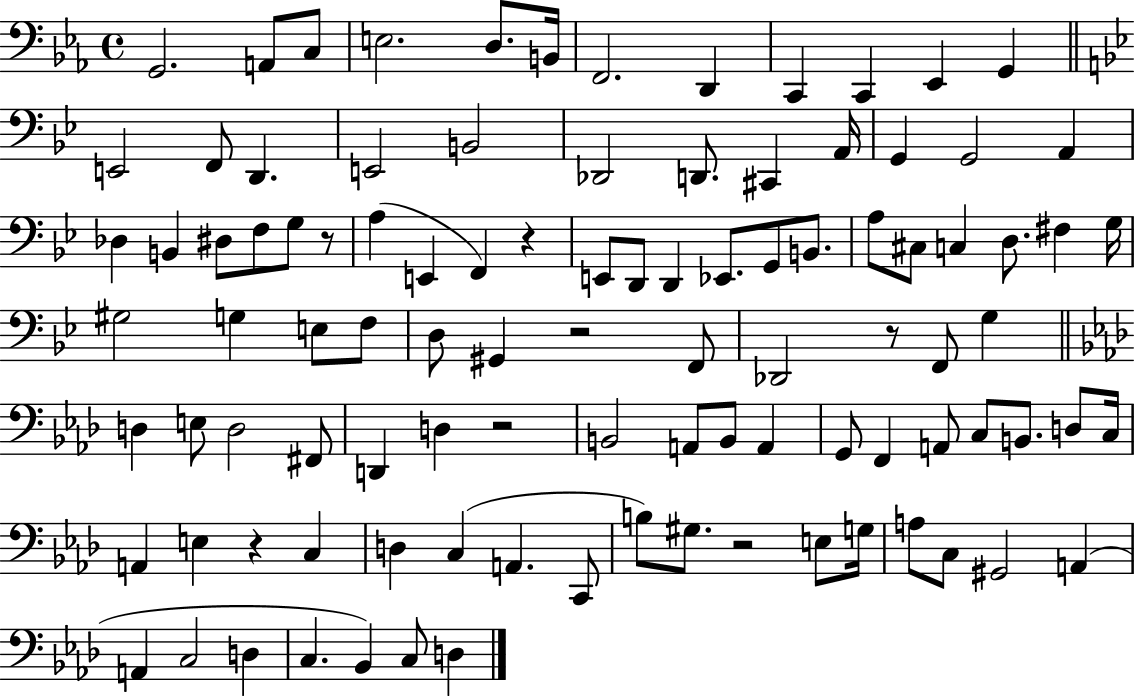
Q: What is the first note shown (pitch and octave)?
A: G2